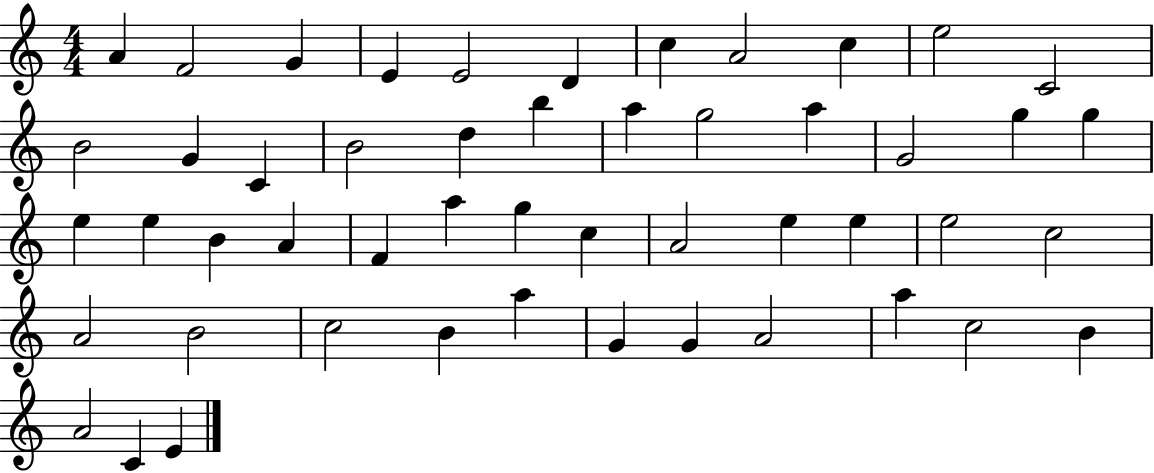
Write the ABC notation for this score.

X:1
T:
M:4/4
L:1/8
K:C
A2 F4 G2 | E2 E4 D2 | c2 A4 c2 | e4 C4 |
B4 G2 C2 | B4 d2 b2 | a2 g4 a2 | G4 g2 g2 |
e2 e2 B2 A2 | F2 a2 g2 c2 | A4 e2 e2 | e4 c4 |
A4 B4 | c4 B2 a2 | G2 G2 A4 | a2 c4 B2 |
A4 C2 E2 |]